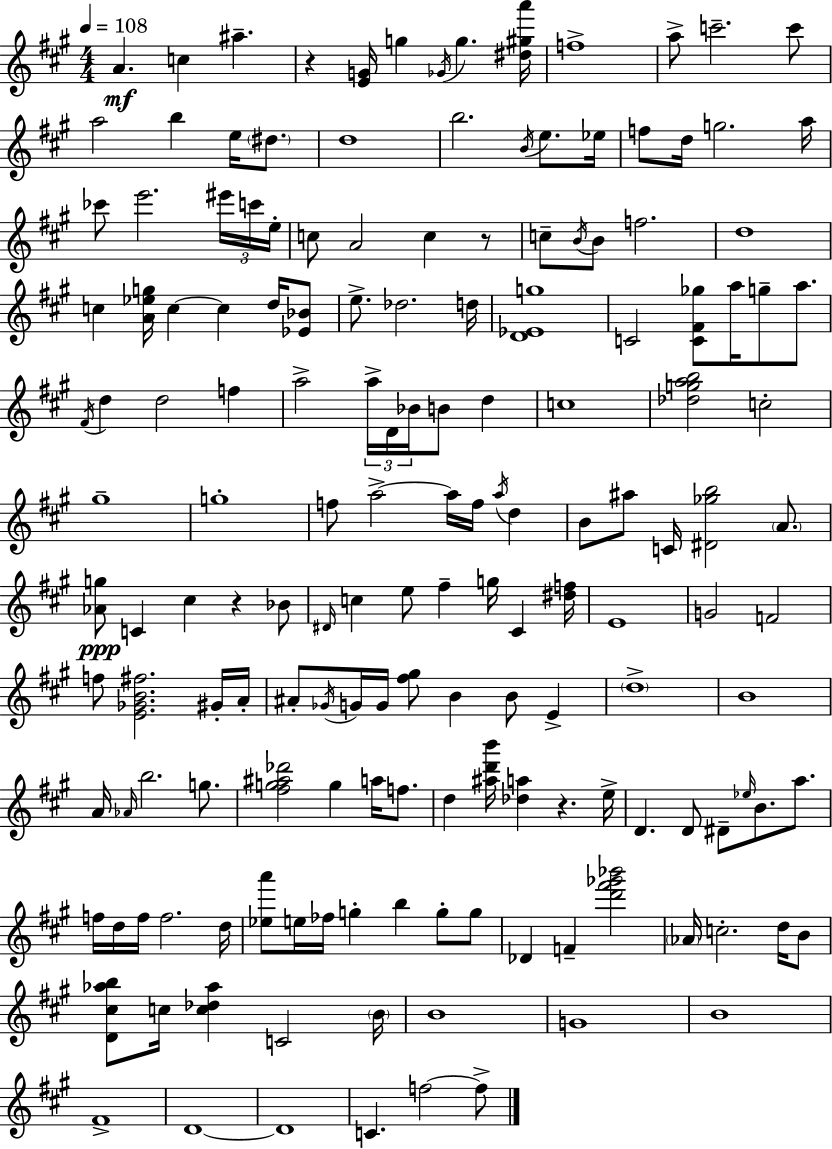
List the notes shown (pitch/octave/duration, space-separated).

A4/q. C5/q A#5/q. R/q [E4,G4]/s G5/q {Gb4/s} G5/q. [D#5,G#5,A6]/s F5/w A5/e C6/h. C6/e A5/h B5/q E5/s D#5/e. D5/w B5/h. {B4/s} E5/e. Eb5/s F5/e D5/s G5/h. A5/s Cb6/e E6/h. 3(E#6/s C6/s E5/s) C5/e A4/h C5/q R/e C5/e {B4/s} B4/e F5/h. D5/w C5/q [A4,Eb5,G5]/s C5/q C5/q D5/s [Eb4,Bb4]/e E5/e. Db5/h. D5/s [D4,Eb4,G5]/w C4/h [C4,F#4,Gb5]/e A5/s G5/e A5/e. {F#4/s} D5/q D5/h F5/q A5/h 3(A5/s D4/s Bb4/s) B4/e D5/q C5/w [Db5,G5,A5,B5]/h C5/h G#5/w G5/w F5/e A5/h A5/s F5/s {A5/s} D5/q B4/e A#5/e C4/s [D#4,Gb5,B5]/h A4/e. [Ab4,G5]/e C4/q C#5/q R/q Bb4/e {D#4/s} C5/q E5/e F#5/q G5/s C#4/q [D#5,F5]/s E4/w G4/h F4/h F5/e [E4,Gb4,B4,F#5]/h. G#4/s A4/s A#4/e {Gb4/s} G4/s G4/s [F#5,G#5]/e B4/q B4/e E4/q D5/w B4/w A4/s {Ab4/s} B5/h. G5/e. [F#5,G5,A#5,Db6]/h G5/q A5/s F5/e. D5/q [A#5,D6,B6]/s [Db5,A5]/q R/q. E5/s D4/q. D4/e D#4/e {Eb5/s} B4/e. A5/e. F5/s D5/s F5/s F5/h. D5/s [Eb5,A6]/e E5/s Fb5/s G5/q B5/q G5/e G5/e Db4/q F4/q [D6,F#6,Gb6,Bb6]/h Ab4/s C5/h. D5/s B4/e [D4,C#5,Ab5,B5]/e C5/s [C5,Db5,Ab5]/q C4/h B4/s B4/w G4/w B4/w F#4/w D4/w D4/w C4/q. F5/h F5/e